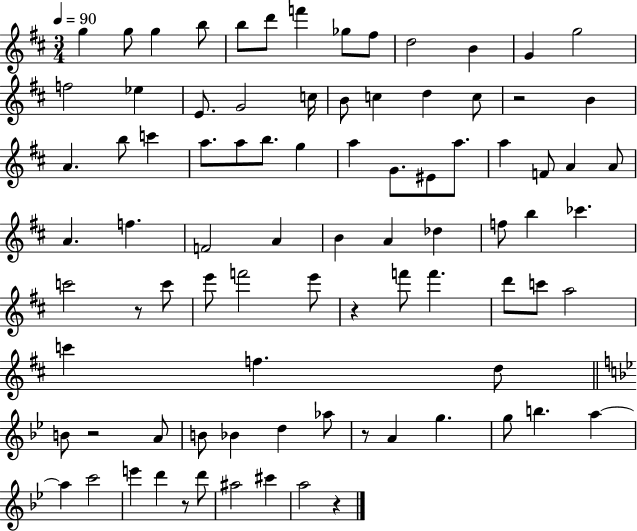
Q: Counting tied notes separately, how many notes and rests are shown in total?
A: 87